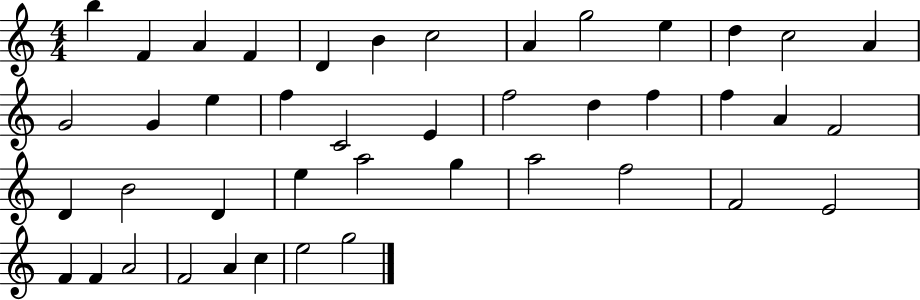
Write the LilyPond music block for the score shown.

{
  \clef treble
  \numericTimeSignature
  \time 4/4
  \key c \major
  b''4 f'4 a'4 f'4 | d'4 b'4 c''2 | a'4 g''2 e''4 | d''4 c''2 a'4 | \break g'2 g'4 e''4 | f''4 c'2 e'4 | f''2 d''4 f''4 | f''4 a'4 f'2 | \break d'4 b'2 d'4 | e''4 a''2 g''4 | a''2 f''2 | f'2 e'2 | \break f'4 f'4 a'2 | f'2 a'4 c''4 | e''2 g''2 | \bar "|."
}